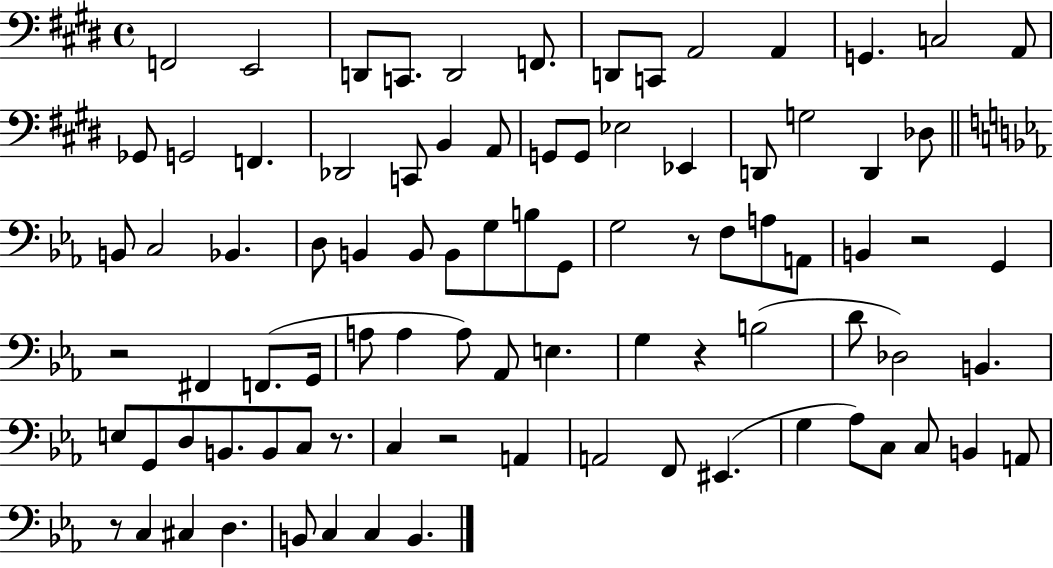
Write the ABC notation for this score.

X:1
T:
M:C
L:1/8
K:E clef=bass
=F,,4 E,,4 | =D,, =C,,3/2 =D,,4 =F,,3/2 | =D,, =C,, A,,4 A,,2 | =G,,3 =C,4 A,, |
_G,, =G,,4 =F,,3 | _D,,4 =C,, B,,2 A,, | =G,, =G,, _E,4 _E,,2 | =D,, =G,4 =D,,2 _D, ||
K:Eb clef=bass
=B,, C,4 _B,,3 | D, =B,,2 =B,, =B,, G, =B, G,, | G,4 z F, =A, =A,, | =B,,2 z4 G,,2 |
z4 ^F,,2 (=F,,3/2 G,,/2 | =A, =A,2 =A,) _A,, =E,3 | G,2 z2 (=B,4 | D _D,4) =B,,3 |
=E, G,, D, =B,,3/2 =B,, C, z3/2 | C,2 z4 =A,,2 | =A,,4 F,, (^E,,3 | G,2 A,) C, C, =B,,2 =A,, |
z C,2 ^C,2 D,3 | =B,, C,2 C,2 =B,,3 |]